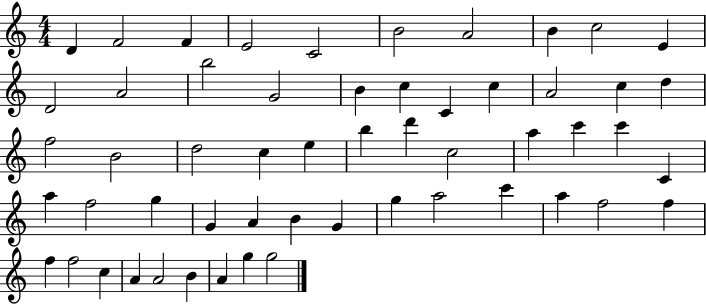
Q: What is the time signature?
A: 4/4